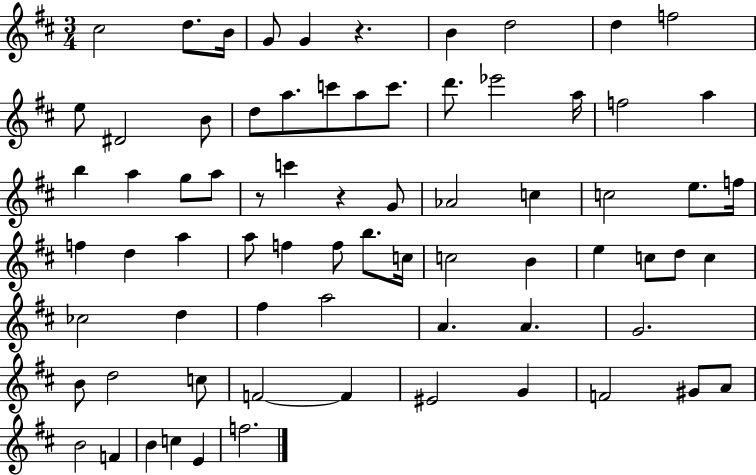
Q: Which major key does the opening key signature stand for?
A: D major